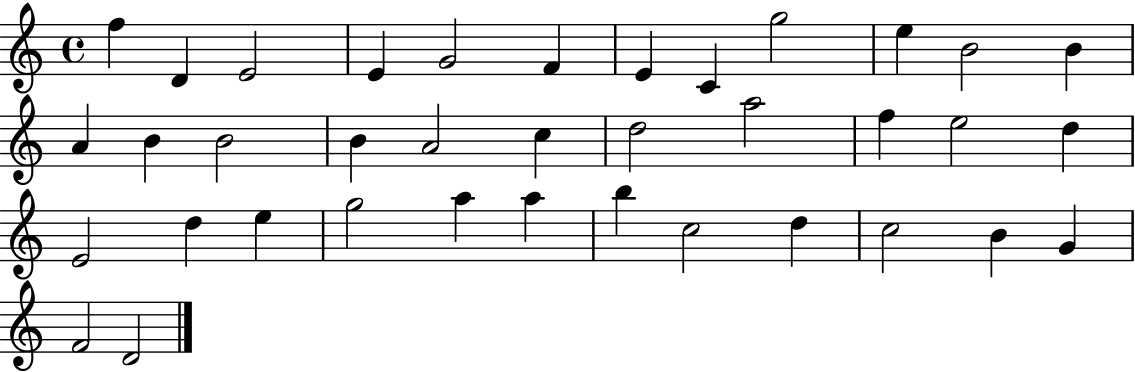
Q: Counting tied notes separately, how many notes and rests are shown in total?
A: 37